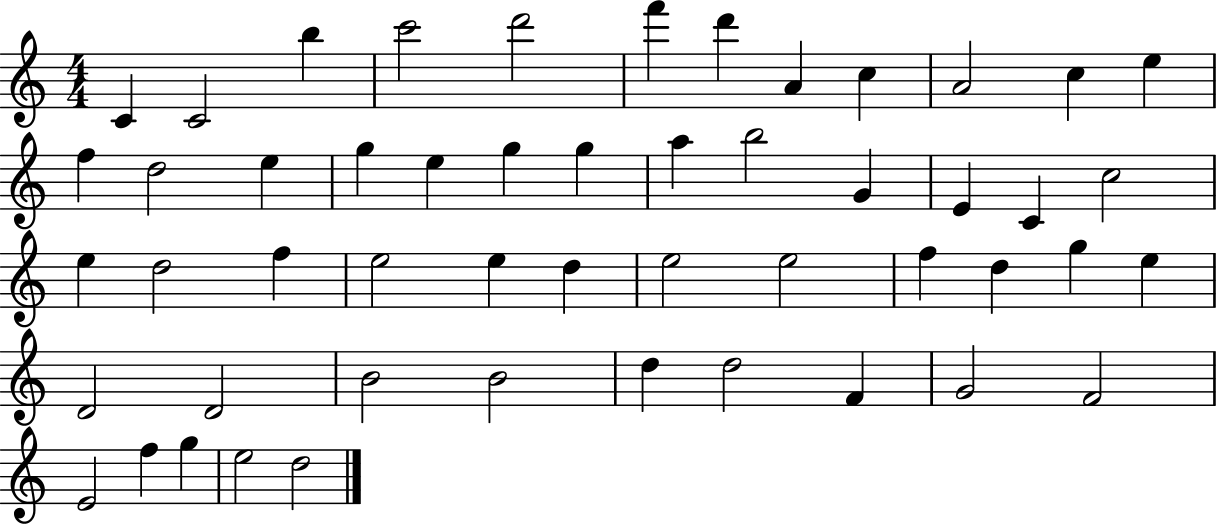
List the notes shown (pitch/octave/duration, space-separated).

C4/q C4/h B5/q C6/h D6/h F6/q D6/q A4/q C5/q A4/h C5/q E5/q F5/q D5/h E5/q G5/q E5/q G5/q G5/q A5/q B5/h G4/q E4/q C4/q C5/h E5/q D5/h F5/q E5/h E5/q D5/q E5/h E5/h F5/q D5/q G5/q E5/q D4/h D4/h B4/h B4/h D5/q D5/h F4/q G4/h F4/h E4/h F5/q G5/q E5/h D5/h